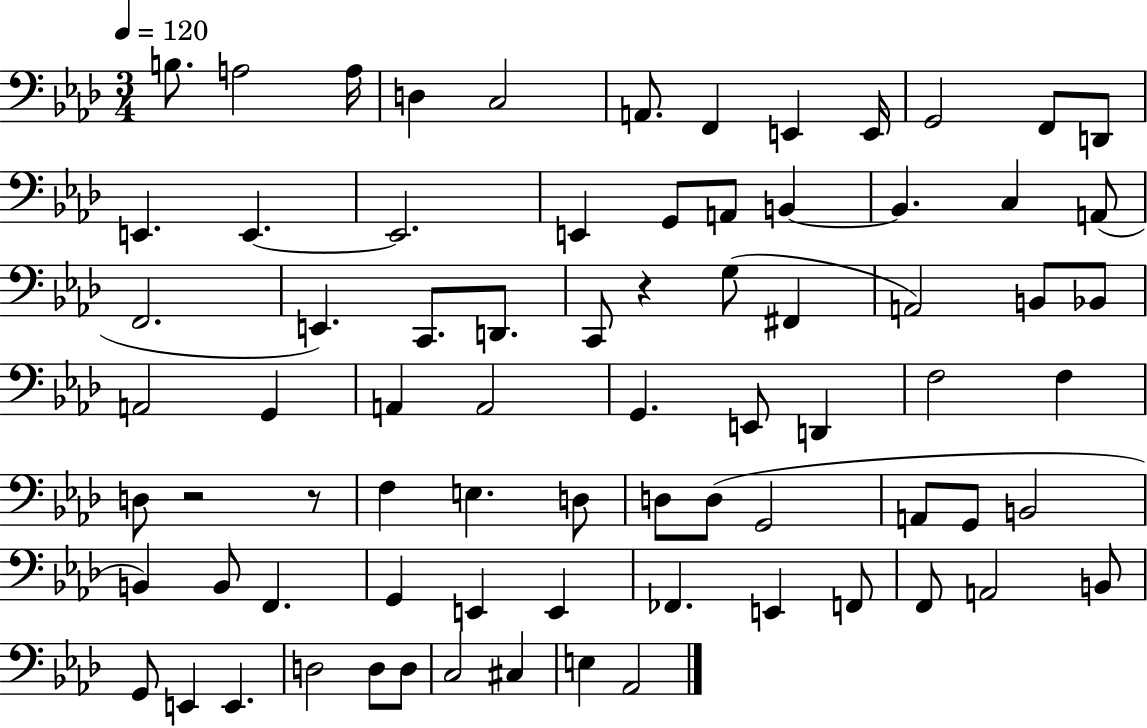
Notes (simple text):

B3/e. A3/h A3/s D3/q C3/h A2/e. F2/q E2/q E2/s G2/h F2/e D2/e E2/q. E2/q. E2/h. E2/q G2/e A2/e B2/q B2/q. C3/q A2/e F2/h. E2/q. C2/e. D2/e. C2/e R/q G3/e F#2/q A2/h B2/e Bb2/e A2/h G2/q A2/q A2/h G2/q. E2/e D2/q F3/h F3/q D3/e R/h R/e F3/q E3/q. D3/e D3/e D3/e G2/h A2/e G2/e B2/h B2/q B2/e F2/q. G2/q E2/q E2/q Fb2/q. E2/q F2/e F2/e A2/h B2/e G2/e E2/q E2/q. D3/h D3/e D3/e C3/h C#3/q E3/q Ab2/h